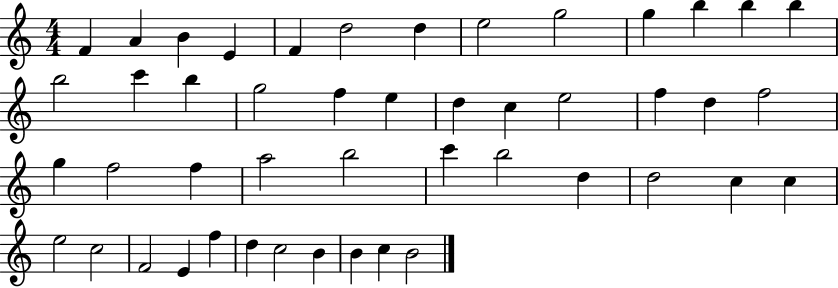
F4/q A4/q B4/q E4/q F4/q D5/h D5/q E5/h G5/h G5/q B5/q B5/q B5/q B5/h C6/q B5/q G5/h F5/q E5/q D5/q C5/q E5/h F5/q D5/q F5/h G5/q F5/h F5/q A5/h B5/h C6/q B5/h D5/q D5/h C5/q C5/q E5/h C5/h F4/h E4/q F5/q D5/q C5/h B4/q B4/q C5/q B4/h